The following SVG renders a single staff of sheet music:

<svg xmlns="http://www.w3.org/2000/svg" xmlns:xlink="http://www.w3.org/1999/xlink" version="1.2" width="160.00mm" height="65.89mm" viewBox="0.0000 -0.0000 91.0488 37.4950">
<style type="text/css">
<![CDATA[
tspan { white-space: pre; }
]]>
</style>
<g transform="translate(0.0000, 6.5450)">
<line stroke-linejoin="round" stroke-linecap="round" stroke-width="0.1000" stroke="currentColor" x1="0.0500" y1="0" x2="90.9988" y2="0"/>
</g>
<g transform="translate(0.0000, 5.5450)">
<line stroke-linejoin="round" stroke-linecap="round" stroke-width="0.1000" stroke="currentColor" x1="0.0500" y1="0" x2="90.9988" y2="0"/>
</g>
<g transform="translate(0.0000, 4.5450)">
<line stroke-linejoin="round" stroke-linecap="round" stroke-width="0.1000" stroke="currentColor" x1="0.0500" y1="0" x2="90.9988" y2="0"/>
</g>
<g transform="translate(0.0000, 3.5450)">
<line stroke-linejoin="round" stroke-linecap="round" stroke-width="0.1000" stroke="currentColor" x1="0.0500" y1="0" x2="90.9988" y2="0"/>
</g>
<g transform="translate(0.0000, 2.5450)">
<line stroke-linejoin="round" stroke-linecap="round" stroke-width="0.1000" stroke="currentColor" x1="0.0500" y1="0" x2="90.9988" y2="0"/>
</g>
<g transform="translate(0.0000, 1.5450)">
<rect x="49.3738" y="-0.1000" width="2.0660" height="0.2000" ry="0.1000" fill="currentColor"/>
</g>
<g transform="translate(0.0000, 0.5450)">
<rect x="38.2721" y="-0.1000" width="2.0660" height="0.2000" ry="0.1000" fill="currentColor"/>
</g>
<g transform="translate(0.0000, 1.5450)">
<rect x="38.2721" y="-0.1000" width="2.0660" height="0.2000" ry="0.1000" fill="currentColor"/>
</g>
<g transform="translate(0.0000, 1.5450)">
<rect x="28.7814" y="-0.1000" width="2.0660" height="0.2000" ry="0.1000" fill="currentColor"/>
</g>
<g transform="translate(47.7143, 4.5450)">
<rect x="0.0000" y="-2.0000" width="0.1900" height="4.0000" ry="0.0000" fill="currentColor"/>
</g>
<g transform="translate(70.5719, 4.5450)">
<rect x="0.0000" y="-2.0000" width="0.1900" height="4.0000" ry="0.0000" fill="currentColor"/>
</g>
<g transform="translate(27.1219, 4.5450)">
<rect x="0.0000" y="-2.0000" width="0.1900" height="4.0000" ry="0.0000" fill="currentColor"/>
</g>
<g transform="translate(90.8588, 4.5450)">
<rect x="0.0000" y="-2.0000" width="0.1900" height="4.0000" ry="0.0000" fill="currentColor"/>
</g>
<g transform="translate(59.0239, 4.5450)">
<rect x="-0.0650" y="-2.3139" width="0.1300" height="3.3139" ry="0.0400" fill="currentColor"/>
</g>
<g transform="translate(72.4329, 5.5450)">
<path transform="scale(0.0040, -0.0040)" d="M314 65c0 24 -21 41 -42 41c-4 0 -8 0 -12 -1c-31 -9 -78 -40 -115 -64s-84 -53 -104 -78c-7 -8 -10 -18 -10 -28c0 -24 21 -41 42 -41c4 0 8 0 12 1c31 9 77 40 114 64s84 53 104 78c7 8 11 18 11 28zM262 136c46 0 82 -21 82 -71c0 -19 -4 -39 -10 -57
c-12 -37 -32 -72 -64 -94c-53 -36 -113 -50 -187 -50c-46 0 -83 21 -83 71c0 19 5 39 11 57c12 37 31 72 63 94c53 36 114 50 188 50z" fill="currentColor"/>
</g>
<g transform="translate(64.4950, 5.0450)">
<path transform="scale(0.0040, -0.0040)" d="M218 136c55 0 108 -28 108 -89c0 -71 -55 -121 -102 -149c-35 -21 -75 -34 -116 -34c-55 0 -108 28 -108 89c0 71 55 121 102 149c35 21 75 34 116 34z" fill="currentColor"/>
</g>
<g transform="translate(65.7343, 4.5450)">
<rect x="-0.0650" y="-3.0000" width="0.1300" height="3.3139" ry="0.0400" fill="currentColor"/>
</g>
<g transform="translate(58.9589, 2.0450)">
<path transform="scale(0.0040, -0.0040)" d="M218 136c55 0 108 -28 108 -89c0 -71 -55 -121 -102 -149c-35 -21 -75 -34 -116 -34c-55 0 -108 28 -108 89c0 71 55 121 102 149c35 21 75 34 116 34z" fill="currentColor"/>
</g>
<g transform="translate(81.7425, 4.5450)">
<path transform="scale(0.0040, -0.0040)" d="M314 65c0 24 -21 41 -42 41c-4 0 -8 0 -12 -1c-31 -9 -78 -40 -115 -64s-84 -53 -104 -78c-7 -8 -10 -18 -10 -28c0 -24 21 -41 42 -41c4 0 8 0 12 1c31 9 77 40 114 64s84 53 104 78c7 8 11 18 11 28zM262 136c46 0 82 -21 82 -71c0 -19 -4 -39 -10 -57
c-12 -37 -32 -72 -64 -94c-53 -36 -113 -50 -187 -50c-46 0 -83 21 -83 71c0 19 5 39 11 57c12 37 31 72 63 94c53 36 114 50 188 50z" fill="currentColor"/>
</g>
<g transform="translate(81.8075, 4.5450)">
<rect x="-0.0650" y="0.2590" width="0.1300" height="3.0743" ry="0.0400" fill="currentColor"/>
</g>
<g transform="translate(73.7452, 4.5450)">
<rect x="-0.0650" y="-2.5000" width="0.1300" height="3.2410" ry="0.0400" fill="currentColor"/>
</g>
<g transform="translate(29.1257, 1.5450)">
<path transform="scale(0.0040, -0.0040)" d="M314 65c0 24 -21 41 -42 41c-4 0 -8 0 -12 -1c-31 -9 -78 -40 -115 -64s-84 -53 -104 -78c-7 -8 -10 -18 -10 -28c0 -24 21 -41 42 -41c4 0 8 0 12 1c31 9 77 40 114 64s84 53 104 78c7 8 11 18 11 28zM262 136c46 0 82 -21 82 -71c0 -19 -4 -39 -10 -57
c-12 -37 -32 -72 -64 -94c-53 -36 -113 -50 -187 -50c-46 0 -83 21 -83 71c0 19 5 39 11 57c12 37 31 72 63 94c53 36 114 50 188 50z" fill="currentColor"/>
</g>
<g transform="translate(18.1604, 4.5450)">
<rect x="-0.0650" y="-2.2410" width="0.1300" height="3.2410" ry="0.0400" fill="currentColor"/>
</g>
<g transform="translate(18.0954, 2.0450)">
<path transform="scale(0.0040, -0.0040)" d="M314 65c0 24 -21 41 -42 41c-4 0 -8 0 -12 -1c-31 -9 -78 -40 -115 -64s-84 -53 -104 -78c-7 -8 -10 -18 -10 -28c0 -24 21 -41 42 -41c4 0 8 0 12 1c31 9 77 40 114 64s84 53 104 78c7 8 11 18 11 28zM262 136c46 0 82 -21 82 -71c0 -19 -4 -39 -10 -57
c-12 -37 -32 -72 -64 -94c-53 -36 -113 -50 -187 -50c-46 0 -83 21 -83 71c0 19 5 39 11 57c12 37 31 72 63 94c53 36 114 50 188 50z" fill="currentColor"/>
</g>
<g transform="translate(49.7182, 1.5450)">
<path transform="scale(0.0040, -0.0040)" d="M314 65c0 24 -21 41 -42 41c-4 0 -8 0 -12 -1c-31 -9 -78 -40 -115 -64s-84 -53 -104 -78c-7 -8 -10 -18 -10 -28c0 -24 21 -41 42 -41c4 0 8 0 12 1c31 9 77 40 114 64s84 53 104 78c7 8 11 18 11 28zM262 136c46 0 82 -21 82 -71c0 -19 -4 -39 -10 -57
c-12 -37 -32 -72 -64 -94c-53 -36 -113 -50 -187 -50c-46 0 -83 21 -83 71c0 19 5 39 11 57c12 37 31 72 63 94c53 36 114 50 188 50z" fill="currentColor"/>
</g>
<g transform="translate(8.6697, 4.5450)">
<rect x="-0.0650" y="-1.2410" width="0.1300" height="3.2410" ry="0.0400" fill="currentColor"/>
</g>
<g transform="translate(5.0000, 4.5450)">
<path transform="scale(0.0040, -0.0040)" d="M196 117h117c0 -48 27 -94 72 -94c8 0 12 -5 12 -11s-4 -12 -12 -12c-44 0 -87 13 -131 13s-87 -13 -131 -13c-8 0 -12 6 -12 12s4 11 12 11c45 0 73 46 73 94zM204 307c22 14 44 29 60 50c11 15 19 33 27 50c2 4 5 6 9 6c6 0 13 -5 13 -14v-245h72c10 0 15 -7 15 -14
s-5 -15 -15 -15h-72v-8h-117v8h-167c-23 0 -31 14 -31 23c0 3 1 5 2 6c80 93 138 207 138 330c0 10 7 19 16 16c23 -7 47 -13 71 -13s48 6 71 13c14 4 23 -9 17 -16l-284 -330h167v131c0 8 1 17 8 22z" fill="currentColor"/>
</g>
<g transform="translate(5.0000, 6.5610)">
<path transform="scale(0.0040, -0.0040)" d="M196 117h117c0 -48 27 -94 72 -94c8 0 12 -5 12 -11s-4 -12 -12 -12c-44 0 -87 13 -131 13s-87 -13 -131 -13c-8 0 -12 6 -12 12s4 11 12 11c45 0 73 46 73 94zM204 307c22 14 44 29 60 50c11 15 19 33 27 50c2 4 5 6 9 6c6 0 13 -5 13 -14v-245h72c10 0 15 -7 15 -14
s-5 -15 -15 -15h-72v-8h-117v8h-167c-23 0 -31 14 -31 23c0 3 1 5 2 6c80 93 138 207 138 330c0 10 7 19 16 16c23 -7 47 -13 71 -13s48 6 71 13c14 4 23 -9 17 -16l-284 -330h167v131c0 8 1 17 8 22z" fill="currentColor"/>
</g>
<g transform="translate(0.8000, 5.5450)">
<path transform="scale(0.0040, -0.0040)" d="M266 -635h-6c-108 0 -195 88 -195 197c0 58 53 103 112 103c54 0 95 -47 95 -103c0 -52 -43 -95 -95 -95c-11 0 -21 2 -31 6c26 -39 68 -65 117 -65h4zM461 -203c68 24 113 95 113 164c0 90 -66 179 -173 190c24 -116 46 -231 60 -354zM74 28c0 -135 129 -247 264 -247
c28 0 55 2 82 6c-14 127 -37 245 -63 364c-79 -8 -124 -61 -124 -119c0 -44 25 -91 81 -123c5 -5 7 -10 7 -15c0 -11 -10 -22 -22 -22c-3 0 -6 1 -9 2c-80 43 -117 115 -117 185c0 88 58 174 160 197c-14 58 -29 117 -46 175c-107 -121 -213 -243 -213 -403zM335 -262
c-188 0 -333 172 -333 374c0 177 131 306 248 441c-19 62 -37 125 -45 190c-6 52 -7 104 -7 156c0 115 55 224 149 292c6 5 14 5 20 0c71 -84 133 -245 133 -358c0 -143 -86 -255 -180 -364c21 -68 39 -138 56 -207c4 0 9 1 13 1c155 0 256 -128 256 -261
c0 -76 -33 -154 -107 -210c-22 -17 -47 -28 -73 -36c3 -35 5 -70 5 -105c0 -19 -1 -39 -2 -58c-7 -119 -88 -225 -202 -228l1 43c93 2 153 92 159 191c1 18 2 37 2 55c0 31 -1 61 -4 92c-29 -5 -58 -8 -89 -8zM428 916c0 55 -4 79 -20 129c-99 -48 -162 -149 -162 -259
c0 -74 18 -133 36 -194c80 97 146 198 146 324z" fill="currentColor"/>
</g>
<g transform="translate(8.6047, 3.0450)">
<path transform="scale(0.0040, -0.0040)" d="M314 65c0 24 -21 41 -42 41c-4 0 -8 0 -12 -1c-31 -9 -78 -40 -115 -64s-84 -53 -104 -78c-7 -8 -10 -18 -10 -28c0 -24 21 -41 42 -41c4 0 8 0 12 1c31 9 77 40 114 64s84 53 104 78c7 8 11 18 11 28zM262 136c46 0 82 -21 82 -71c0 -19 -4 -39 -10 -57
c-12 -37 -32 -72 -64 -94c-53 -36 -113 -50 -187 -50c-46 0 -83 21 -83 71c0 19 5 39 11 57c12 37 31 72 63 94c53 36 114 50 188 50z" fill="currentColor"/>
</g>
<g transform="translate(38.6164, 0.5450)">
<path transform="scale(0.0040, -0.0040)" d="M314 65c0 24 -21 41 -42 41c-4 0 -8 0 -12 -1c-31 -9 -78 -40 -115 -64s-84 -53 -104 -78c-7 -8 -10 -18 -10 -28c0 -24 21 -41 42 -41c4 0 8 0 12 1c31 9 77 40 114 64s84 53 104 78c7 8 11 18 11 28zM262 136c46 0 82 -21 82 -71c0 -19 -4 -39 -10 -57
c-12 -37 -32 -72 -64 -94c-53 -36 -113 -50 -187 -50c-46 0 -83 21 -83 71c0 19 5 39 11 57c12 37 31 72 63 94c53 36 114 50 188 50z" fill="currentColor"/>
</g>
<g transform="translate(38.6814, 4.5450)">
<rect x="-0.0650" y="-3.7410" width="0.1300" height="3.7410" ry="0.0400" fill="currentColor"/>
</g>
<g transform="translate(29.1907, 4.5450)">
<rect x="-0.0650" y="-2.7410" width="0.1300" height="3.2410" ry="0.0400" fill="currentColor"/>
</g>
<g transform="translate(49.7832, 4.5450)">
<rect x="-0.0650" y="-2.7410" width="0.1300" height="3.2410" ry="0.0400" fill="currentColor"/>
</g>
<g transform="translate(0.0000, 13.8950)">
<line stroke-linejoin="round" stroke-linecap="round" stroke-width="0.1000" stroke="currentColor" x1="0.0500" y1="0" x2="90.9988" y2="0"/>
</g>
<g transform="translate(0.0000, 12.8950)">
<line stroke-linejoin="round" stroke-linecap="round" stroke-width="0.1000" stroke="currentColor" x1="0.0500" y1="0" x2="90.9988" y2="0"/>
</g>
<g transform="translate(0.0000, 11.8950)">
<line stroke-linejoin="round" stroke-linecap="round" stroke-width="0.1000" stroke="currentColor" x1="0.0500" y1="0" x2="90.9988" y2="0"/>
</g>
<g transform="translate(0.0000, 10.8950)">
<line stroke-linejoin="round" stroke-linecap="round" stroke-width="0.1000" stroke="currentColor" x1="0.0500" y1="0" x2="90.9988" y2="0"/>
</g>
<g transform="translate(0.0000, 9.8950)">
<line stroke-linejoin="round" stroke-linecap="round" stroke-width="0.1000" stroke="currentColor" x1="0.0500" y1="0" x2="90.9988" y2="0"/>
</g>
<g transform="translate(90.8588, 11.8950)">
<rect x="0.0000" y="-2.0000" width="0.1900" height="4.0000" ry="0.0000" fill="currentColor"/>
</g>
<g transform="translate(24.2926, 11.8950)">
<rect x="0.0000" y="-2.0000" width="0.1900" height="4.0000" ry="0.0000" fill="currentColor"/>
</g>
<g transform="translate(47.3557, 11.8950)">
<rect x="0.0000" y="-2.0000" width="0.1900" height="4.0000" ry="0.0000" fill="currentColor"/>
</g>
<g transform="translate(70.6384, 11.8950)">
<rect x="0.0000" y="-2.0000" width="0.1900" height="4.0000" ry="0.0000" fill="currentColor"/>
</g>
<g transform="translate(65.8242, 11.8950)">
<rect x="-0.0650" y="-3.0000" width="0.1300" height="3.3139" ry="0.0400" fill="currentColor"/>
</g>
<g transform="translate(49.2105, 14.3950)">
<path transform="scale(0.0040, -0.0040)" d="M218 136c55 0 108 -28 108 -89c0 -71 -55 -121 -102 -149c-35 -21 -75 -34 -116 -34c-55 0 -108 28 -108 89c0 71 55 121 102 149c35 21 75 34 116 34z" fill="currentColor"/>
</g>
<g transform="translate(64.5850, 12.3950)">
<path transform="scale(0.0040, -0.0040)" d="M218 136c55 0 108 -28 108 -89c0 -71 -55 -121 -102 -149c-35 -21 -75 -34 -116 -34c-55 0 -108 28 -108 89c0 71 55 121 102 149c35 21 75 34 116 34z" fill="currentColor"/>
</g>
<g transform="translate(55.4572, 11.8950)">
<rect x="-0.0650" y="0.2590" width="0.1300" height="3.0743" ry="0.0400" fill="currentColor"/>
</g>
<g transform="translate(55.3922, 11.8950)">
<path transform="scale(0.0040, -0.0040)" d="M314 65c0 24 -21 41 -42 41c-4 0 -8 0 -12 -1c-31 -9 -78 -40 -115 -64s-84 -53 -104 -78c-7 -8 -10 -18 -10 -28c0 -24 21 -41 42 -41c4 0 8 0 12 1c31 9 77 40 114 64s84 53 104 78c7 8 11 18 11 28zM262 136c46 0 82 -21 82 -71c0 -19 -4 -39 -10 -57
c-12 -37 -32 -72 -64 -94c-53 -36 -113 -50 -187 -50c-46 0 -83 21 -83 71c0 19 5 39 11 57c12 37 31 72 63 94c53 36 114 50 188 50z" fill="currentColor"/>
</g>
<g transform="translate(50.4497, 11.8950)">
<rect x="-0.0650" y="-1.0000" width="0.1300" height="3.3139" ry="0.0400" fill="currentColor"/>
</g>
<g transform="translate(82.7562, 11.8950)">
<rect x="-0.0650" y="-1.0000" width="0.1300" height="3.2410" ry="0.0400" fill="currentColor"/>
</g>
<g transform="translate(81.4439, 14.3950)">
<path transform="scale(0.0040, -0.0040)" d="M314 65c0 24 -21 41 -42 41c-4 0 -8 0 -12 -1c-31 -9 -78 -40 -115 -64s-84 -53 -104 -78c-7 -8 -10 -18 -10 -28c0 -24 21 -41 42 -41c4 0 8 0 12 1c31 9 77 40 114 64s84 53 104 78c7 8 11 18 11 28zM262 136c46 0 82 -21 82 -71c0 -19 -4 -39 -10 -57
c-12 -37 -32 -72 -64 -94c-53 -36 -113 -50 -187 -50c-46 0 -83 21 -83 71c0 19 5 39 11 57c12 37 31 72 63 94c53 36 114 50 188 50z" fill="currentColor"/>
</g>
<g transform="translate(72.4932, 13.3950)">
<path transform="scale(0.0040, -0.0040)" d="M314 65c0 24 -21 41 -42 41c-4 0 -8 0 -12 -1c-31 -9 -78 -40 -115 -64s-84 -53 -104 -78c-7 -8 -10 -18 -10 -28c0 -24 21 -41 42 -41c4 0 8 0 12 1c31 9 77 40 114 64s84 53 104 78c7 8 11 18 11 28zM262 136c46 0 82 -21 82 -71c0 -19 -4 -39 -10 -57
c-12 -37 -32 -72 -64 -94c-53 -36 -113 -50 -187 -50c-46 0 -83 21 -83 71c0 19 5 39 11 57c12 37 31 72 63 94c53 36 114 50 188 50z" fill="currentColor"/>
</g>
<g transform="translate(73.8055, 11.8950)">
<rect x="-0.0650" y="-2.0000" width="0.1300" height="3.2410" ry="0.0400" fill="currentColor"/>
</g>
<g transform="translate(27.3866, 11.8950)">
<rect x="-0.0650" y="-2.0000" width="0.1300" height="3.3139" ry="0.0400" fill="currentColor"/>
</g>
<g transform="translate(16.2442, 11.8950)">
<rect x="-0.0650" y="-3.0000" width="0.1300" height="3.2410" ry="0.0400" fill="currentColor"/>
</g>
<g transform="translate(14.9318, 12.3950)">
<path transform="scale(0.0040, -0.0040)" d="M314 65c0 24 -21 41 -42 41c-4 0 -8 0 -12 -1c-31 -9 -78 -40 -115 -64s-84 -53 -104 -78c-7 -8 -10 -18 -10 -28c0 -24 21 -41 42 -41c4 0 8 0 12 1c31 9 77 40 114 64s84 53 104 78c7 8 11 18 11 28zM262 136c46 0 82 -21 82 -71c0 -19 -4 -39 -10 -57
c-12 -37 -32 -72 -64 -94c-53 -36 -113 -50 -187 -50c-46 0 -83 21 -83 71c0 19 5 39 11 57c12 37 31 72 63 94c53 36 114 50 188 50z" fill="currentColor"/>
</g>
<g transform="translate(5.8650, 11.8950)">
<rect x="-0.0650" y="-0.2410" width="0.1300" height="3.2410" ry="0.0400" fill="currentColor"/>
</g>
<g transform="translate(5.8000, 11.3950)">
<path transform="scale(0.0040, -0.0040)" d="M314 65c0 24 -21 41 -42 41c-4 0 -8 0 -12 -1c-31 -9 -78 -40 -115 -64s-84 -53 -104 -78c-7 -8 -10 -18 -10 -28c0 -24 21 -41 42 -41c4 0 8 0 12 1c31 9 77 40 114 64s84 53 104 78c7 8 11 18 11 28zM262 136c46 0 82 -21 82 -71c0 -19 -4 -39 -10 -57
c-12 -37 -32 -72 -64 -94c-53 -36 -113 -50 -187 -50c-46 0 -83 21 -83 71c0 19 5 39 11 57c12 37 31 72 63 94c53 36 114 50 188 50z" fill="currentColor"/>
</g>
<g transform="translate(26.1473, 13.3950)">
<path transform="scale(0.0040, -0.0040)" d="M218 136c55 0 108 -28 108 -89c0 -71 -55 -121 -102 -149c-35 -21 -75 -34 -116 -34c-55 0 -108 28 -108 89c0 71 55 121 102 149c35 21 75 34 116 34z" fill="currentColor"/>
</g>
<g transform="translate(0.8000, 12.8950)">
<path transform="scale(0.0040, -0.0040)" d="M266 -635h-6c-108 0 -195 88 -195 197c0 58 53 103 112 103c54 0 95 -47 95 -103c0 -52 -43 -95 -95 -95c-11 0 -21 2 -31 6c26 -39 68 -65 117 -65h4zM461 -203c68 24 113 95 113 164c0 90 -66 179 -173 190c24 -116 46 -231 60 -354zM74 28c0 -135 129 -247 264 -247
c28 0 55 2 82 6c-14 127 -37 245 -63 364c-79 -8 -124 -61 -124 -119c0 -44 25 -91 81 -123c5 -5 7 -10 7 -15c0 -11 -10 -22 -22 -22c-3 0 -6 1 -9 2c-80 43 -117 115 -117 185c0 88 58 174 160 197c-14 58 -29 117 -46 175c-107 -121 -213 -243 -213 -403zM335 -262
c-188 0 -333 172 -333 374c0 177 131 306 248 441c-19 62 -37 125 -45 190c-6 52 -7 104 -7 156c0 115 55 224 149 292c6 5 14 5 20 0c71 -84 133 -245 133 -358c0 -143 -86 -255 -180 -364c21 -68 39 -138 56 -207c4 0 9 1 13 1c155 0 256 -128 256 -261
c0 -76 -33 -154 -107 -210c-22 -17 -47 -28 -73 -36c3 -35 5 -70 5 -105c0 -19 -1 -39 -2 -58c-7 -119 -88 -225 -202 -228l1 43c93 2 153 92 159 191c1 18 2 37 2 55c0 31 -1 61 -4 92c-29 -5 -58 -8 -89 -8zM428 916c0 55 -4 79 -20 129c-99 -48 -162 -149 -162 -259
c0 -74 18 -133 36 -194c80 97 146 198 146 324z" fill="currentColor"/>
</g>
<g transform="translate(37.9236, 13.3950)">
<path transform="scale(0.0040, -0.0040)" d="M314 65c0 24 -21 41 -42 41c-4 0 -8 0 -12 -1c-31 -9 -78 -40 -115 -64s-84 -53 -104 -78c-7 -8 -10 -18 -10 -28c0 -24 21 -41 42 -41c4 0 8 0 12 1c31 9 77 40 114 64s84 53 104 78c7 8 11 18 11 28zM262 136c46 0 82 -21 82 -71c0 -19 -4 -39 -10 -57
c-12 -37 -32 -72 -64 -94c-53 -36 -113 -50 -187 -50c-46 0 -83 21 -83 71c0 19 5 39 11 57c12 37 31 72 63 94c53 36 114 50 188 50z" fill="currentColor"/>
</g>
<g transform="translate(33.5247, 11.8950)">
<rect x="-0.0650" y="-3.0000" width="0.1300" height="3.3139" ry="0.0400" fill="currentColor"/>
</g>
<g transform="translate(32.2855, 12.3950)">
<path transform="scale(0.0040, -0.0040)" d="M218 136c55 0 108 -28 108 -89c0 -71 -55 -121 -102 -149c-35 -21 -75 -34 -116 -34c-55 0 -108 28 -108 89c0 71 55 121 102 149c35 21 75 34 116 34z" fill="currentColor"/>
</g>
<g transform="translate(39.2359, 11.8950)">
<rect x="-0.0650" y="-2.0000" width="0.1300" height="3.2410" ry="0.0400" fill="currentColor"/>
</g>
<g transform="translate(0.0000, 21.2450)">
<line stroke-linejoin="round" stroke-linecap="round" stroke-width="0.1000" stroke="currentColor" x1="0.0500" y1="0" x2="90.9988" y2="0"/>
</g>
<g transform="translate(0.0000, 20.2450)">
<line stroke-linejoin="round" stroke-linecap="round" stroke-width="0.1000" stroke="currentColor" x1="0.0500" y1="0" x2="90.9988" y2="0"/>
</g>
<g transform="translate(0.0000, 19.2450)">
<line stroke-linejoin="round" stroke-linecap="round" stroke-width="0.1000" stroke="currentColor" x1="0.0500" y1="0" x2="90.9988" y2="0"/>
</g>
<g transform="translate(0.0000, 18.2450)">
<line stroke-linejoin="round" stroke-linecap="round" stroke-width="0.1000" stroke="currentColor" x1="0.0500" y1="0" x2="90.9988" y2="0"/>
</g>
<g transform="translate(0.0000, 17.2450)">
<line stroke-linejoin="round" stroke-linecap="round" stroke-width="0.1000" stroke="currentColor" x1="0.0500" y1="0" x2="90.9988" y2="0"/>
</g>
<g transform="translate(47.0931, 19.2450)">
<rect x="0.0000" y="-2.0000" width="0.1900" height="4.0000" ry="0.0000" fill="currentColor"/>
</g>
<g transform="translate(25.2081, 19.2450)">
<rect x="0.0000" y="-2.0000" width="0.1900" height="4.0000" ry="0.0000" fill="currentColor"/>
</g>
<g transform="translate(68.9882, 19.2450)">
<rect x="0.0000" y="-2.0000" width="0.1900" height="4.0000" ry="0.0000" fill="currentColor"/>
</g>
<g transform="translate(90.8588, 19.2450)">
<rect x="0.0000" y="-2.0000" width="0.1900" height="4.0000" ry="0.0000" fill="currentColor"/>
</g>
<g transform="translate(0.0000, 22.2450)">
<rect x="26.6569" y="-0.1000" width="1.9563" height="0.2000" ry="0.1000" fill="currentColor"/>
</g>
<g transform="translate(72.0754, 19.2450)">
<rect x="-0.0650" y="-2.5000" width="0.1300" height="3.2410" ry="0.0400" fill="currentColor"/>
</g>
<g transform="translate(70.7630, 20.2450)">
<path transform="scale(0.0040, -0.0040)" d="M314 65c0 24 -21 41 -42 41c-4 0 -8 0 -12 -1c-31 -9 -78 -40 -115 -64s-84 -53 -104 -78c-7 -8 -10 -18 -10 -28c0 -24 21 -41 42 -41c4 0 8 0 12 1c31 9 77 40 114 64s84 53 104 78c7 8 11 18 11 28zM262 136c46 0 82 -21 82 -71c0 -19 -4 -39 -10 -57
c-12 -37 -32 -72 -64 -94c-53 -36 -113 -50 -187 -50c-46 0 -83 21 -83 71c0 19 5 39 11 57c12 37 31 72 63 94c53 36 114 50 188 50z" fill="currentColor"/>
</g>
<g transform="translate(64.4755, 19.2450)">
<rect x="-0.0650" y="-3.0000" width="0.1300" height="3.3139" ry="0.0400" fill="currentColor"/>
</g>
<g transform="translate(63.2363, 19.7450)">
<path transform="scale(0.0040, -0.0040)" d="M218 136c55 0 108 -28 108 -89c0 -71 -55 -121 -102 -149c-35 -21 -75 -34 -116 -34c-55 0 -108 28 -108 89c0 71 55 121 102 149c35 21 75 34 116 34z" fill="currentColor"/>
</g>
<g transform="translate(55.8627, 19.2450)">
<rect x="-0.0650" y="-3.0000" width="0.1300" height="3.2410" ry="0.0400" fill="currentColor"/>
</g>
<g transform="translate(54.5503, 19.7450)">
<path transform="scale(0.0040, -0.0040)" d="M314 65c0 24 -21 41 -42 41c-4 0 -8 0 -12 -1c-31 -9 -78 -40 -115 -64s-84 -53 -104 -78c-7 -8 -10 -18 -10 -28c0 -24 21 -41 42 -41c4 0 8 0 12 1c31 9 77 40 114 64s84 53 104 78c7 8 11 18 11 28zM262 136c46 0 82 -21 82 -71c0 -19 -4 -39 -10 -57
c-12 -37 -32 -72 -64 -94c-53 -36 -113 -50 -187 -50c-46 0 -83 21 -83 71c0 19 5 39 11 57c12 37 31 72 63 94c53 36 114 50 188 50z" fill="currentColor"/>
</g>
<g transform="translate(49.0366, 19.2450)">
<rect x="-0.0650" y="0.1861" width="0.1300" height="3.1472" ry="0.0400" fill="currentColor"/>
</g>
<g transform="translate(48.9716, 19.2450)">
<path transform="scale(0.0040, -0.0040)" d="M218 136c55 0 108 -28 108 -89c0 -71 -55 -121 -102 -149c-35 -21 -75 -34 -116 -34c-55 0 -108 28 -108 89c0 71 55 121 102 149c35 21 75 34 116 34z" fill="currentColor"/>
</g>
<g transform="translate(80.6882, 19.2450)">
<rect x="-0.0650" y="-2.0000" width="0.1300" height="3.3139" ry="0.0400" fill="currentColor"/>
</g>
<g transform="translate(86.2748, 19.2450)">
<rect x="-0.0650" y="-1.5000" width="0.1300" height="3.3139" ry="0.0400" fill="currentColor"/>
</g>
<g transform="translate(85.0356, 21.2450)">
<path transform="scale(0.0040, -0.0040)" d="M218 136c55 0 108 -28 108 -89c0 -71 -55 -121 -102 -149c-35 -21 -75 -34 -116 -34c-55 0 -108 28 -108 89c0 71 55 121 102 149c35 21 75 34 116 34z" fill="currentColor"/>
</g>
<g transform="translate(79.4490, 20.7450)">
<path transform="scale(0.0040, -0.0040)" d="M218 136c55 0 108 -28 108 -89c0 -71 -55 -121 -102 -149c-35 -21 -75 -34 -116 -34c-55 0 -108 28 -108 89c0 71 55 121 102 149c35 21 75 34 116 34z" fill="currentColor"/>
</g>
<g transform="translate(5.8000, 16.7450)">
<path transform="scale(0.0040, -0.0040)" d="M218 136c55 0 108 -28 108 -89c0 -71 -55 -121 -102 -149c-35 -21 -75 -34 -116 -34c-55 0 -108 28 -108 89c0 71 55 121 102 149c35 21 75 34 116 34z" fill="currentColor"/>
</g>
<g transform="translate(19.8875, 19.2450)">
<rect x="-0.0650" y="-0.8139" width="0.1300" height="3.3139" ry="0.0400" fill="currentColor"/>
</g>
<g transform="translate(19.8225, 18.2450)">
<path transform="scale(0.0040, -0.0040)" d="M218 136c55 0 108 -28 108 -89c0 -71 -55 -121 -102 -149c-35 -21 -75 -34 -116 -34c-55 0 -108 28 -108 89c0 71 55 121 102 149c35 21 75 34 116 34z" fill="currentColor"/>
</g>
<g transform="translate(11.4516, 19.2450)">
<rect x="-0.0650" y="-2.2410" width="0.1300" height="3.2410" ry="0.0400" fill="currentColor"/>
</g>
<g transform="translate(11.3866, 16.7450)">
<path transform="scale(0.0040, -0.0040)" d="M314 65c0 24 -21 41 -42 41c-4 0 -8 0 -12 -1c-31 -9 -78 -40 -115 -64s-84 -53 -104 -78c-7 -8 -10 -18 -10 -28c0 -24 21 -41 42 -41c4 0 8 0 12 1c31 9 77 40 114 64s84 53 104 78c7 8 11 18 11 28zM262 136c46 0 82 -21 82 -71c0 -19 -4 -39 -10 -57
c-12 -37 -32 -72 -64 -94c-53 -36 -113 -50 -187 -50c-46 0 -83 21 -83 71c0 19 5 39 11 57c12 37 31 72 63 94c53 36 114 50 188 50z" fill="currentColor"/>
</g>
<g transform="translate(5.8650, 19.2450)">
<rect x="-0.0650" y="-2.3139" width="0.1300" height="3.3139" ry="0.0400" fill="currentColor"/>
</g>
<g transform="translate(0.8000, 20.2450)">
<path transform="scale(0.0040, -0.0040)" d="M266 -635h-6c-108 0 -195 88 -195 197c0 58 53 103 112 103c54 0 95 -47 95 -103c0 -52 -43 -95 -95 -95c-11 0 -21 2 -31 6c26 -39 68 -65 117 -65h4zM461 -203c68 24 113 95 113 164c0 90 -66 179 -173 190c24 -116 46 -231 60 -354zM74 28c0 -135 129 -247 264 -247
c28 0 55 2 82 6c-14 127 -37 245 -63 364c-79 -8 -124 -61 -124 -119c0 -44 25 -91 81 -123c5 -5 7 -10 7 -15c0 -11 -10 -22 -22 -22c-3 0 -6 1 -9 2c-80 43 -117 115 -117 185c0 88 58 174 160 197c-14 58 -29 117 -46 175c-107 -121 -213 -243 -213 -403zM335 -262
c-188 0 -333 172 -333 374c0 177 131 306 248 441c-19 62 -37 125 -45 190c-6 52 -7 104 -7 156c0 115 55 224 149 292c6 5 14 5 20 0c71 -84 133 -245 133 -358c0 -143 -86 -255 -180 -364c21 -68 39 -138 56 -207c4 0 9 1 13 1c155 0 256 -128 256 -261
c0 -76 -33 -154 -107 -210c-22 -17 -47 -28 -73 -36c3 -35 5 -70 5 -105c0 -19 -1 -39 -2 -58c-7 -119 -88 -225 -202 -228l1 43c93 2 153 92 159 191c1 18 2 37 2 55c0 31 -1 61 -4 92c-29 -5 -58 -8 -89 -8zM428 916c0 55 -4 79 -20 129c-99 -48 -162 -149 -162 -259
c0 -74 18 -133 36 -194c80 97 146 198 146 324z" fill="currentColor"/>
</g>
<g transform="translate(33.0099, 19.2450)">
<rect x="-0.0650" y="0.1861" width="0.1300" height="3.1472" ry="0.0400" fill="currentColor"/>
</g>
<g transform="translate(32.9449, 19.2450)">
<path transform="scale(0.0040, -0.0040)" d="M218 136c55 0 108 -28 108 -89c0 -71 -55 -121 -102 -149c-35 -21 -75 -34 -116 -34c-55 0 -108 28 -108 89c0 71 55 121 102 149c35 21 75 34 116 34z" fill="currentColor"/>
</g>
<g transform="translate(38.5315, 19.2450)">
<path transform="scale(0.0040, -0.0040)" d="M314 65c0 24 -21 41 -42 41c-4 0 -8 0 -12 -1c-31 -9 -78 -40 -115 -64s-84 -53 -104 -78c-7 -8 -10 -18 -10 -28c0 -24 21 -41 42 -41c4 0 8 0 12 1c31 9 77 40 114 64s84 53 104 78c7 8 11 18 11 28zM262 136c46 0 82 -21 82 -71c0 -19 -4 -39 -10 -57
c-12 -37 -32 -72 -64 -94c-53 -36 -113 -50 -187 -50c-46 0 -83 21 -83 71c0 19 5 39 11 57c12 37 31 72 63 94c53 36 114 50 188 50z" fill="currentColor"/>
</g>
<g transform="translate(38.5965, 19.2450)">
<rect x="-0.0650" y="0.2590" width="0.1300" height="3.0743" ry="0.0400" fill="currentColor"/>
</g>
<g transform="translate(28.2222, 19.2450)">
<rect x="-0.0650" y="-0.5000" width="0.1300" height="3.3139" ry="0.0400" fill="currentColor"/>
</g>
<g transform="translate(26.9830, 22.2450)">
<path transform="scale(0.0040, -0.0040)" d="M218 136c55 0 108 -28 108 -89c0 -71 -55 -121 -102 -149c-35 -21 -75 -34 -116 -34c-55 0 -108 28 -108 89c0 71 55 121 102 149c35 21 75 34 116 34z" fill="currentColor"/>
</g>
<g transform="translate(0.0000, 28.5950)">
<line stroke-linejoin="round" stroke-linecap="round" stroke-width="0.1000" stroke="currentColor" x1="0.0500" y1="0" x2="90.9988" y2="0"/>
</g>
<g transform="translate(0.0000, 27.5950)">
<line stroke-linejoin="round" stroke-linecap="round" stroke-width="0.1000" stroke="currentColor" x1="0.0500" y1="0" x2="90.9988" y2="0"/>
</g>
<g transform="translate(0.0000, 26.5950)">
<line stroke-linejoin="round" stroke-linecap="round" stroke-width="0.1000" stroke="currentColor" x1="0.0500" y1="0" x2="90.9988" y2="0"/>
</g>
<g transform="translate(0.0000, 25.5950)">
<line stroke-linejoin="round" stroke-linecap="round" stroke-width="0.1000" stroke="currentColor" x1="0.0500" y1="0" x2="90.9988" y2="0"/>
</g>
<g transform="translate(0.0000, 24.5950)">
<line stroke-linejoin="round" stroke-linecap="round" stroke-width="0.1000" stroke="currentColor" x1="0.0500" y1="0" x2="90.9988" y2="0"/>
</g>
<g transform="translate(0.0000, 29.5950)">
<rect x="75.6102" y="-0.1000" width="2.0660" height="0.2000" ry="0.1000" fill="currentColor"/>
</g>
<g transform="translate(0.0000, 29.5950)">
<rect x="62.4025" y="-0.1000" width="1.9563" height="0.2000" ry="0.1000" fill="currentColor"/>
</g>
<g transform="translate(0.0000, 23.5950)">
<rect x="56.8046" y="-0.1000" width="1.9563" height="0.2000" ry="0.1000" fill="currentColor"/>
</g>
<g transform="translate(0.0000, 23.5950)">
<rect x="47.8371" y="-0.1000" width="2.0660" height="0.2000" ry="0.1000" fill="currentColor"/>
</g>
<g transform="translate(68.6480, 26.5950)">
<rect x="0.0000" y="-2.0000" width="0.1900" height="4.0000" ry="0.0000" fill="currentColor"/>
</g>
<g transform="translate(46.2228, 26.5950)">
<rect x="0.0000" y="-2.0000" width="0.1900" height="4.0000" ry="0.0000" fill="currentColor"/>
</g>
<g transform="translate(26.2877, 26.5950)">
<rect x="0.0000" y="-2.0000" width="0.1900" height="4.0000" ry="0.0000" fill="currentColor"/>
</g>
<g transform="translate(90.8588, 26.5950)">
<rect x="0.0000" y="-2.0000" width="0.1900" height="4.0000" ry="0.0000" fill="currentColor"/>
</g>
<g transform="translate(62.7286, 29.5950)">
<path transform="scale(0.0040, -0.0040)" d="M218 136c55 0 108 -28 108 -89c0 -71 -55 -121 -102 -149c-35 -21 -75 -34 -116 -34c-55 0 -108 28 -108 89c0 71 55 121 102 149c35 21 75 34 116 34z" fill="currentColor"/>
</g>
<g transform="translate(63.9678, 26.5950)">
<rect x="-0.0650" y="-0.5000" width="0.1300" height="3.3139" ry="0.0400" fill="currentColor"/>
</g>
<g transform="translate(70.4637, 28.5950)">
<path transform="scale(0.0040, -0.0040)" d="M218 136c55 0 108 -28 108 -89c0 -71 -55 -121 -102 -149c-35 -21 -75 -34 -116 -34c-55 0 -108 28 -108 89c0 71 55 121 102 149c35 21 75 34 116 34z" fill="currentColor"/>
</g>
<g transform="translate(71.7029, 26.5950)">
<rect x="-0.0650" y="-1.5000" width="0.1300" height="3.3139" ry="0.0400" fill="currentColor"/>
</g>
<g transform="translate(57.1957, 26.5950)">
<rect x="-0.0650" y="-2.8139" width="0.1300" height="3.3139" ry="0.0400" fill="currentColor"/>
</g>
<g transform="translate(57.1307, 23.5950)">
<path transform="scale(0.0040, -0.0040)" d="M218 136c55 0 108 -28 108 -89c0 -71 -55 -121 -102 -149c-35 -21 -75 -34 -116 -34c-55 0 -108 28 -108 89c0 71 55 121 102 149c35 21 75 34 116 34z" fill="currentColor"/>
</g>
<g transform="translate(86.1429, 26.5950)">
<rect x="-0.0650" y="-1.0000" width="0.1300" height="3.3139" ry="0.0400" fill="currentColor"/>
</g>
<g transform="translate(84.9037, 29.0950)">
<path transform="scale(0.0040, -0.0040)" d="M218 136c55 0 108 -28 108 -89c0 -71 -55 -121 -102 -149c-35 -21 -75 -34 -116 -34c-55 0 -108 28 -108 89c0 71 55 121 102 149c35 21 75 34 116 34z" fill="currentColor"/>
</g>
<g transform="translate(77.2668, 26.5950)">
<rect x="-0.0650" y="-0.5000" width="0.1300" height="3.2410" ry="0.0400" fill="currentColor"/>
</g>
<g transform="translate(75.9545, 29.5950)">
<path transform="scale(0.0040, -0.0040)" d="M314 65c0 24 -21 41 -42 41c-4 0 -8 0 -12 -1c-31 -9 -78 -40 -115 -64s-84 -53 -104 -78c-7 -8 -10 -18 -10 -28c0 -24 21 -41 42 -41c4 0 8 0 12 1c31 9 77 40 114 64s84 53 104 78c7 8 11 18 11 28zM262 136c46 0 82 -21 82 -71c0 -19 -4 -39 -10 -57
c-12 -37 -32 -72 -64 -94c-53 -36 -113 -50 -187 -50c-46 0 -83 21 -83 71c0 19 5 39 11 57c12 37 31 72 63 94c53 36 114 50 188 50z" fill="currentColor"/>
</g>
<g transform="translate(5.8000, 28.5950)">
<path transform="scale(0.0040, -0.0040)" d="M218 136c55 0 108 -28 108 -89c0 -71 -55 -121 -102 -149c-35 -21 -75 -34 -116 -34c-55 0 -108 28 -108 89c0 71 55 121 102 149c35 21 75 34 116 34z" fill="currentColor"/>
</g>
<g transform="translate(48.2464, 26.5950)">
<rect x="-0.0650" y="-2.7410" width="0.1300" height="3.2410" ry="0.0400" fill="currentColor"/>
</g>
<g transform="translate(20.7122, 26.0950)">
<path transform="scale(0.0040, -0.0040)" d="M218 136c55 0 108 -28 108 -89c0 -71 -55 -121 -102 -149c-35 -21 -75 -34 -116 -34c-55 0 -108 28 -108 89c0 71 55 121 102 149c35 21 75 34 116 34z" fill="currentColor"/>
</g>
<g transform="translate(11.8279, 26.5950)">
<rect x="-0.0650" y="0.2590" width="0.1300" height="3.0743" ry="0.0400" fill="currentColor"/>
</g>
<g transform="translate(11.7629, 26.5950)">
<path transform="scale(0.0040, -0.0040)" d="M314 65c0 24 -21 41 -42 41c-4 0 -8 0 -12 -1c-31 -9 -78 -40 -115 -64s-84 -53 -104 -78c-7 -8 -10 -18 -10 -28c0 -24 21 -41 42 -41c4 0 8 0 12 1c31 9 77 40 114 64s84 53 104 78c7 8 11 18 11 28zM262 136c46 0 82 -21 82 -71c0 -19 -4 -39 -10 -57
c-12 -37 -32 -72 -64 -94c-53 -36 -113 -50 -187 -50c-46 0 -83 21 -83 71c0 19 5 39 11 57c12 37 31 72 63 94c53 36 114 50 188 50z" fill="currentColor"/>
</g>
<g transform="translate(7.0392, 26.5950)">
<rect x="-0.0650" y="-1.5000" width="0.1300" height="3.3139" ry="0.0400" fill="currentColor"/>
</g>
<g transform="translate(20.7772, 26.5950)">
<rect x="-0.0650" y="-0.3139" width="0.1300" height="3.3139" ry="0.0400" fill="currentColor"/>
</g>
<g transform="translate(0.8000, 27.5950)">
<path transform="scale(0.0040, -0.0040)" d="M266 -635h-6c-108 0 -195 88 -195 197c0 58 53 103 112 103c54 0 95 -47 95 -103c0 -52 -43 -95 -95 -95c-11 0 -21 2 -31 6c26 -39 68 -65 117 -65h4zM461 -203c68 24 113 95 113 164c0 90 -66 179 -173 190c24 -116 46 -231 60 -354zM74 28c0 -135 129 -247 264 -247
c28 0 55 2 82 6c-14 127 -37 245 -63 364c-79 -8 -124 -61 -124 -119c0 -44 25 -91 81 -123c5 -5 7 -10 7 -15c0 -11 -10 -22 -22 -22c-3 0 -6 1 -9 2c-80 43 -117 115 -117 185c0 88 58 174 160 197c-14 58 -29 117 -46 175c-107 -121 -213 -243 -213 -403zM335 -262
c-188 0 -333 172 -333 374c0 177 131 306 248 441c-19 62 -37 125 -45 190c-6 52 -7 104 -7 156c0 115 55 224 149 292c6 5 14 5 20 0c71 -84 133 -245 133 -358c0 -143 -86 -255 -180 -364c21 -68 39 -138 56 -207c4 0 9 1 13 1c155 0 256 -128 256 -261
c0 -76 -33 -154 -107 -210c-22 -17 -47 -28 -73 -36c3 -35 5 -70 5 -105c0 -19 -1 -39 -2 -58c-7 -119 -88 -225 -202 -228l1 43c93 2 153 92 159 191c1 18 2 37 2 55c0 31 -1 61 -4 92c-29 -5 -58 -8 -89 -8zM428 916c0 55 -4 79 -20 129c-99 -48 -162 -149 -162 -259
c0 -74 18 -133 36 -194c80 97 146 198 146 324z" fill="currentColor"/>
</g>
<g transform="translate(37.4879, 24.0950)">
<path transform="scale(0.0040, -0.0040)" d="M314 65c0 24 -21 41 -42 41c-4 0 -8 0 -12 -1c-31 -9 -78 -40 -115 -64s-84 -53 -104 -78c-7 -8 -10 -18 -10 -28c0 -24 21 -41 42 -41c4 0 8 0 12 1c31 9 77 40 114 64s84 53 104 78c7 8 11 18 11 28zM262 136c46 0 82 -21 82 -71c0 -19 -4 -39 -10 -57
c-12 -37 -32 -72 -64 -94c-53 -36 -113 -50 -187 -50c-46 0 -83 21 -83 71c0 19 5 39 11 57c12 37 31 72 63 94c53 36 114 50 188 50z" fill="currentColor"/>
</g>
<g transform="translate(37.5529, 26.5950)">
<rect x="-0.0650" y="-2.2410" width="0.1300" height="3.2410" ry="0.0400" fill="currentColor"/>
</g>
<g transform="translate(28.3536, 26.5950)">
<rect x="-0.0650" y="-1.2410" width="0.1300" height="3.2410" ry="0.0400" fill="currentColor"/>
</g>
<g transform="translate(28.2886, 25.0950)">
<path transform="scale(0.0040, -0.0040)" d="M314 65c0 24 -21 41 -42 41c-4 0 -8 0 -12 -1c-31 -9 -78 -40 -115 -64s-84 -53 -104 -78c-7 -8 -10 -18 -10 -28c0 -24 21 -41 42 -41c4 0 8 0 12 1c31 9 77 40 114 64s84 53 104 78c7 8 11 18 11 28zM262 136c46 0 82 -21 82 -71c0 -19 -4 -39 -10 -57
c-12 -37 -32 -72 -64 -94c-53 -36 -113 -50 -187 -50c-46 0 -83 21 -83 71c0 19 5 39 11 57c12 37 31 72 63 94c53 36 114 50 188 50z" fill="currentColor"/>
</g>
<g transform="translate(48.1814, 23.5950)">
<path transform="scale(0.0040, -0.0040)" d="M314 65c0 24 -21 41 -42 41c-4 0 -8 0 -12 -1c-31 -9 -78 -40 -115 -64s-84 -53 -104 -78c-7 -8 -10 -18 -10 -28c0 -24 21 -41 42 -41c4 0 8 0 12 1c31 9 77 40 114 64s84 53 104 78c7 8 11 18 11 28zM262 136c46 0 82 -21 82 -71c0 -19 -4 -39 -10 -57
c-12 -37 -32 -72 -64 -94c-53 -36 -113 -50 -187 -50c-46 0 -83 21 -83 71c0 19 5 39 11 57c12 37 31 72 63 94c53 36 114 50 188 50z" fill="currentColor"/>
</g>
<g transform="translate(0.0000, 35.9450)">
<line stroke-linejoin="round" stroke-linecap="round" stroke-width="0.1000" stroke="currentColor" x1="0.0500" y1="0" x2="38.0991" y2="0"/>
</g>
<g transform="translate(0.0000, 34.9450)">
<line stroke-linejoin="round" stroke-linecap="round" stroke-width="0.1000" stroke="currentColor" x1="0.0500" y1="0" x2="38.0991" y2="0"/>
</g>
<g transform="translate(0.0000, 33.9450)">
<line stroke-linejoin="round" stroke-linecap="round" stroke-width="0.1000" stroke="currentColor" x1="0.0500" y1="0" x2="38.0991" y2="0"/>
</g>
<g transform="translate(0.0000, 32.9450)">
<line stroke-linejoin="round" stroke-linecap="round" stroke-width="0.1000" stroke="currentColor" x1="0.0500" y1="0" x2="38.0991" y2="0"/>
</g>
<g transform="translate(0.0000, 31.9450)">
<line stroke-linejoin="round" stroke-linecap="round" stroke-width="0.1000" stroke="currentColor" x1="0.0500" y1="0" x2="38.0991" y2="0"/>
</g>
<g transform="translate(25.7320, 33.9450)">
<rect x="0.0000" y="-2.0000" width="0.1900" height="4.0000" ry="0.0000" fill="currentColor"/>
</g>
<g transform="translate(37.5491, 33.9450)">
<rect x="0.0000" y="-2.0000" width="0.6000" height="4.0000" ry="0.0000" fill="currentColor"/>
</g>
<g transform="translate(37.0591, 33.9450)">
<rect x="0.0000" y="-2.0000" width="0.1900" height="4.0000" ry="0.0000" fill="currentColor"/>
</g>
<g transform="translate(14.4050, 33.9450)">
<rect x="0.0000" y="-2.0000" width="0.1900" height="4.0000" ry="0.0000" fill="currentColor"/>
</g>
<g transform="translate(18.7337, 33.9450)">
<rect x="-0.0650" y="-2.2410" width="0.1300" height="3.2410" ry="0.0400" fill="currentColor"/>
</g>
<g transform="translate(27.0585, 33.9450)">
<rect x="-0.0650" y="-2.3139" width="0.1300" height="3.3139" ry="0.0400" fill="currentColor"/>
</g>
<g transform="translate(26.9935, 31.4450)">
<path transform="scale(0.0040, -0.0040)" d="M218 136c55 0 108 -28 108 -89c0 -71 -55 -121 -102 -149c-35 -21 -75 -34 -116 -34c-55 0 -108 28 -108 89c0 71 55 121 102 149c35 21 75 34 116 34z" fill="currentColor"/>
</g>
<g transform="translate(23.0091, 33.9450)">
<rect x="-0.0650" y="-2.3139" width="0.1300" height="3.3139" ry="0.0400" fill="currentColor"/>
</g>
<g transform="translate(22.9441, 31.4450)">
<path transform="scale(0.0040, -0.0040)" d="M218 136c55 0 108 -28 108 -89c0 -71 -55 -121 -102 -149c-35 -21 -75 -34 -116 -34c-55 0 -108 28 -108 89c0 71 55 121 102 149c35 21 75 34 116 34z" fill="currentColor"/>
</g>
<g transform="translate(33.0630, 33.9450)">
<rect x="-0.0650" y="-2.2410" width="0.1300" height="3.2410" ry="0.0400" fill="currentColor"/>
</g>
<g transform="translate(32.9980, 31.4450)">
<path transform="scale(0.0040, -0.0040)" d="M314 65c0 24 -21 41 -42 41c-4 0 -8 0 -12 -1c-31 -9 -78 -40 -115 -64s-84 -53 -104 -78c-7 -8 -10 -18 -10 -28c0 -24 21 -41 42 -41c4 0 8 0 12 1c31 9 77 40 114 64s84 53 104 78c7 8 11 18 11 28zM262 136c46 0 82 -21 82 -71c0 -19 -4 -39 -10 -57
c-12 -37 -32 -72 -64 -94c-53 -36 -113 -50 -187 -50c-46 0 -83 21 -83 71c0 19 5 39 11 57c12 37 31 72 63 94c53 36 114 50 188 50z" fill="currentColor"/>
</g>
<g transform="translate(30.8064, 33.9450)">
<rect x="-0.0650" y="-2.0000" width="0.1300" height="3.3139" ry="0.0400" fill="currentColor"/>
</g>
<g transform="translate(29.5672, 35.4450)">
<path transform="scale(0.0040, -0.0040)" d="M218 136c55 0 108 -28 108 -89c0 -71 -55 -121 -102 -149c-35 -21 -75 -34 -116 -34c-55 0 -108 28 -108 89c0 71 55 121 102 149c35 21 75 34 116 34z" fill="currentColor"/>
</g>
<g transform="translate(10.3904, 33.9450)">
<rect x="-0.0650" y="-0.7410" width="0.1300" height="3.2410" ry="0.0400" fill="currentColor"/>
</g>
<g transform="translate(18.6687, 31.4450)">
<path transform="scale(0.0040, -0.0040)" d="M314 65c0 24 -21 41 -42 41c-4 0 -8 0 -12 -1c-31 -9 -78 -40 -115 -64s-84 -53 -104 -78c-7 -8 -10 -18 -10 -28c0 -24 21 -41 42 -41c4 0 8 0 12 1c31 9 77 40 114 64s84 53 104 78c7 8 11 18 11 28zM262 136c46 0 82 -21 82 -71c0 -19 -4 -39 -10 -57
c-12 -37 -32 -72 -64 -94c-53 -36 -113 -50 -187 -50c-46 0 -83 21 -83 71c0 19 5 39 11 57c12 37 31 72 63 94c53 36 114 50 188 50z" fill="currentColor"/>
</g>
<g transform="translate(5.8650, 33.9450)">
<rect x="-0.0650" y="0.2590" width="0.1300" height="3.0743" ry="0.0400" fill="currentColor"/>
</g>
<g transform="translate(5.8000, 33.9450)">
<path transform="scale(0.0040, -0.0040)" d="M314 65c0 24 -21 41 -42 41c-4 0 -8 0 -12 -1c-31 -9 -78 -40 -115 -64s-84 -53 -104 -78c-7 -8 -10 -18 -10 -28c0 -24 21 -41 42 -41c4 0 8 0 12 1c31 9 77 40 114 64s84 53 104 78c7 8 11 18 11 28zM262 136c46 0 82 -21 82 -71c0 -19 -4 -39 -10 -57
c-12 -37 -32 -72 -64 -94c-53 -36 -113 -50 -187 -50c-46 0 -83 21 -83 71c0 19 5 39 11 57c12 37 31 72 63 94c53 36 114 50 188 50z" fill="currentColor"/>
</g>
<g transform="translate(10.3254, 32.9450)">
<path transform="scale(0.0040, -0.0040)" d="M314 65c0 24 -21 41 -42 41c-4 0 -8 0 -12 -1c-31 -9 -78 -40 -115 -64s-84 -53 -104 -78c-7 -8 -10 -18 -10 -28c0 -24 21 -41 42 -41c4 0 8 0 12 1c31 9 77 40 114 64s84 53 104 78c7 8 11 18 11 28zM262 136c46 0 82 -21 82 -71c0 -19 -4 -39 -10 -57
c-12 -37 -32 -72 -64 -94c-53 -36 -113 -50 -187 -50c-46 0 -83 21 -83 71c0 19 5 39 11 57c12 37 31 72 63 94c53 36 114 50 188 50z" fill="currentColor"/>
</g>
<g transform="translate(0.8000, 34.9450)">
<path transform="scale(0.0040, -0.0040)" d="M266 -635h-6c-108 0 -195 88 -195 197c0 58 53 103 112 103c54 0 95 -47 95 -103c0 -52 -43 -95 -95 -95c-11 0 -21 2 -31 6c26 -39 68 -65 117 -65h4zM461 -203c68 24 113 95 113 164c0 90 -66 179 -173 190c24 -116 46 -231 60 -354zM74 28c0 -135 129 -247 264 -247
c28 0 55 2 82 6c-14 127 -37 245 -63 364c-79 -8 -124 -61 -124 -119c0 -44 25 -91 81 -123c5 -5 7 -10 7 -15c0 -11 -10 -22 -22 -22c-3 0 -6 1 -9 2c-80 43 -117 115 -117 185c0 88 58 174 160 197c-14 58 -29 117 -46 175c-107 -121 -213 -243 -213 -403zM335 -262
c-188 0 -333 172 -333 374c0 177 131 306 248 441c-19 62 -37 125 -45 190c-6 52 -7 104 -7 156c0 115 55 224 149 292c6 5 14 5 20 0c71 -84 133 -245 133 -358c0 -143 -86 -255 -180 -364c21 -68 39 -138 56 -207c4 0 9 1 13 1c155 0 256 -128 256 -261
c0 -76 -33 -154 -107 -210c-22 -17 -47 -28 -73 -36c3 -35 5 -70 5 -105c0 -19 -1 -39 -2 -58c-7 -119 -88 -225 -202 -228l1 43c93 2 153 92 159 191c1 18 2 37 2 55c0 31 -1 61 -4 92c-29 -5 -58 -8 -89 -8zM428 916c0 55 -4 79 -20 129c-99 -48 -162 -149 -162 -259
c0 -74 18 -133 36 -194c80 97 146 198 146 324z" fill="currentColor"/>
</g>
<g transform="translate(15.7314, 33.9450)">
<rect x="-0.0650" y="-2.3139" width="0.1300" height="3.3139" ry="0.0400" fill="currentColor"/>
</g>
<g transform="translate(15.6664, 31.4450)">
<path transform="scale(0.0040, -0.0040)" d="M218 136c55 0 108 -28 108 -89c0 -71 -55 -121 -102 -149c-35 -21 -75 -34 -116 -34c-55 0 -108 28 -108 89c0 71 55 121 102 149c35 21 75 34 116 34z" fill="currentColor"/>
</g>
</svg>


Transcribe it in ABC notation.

X:1
T:
M:4/4
L:1/8
K:C
e4 g4 | a4 c'4 | a4 g2 A2 | G4 B4 |
c4 A4 | F2 A2 F4 | D2 B4 A2 | F4 D4 |
g2 g4 d2 | C2 B2 B4 | B2 A4 A2 | G4 F2 E2 |
E2 B4 c2 | e4 g4 | a4 a2 C2 | E2 C4 D2 |
B4 d4 | g2 g4 g2 | g2 F2 g4 |]